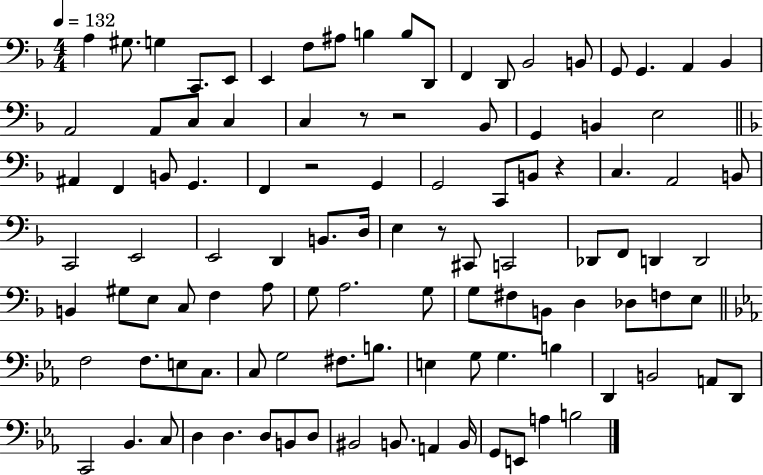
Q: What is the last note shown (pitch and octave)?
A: B3